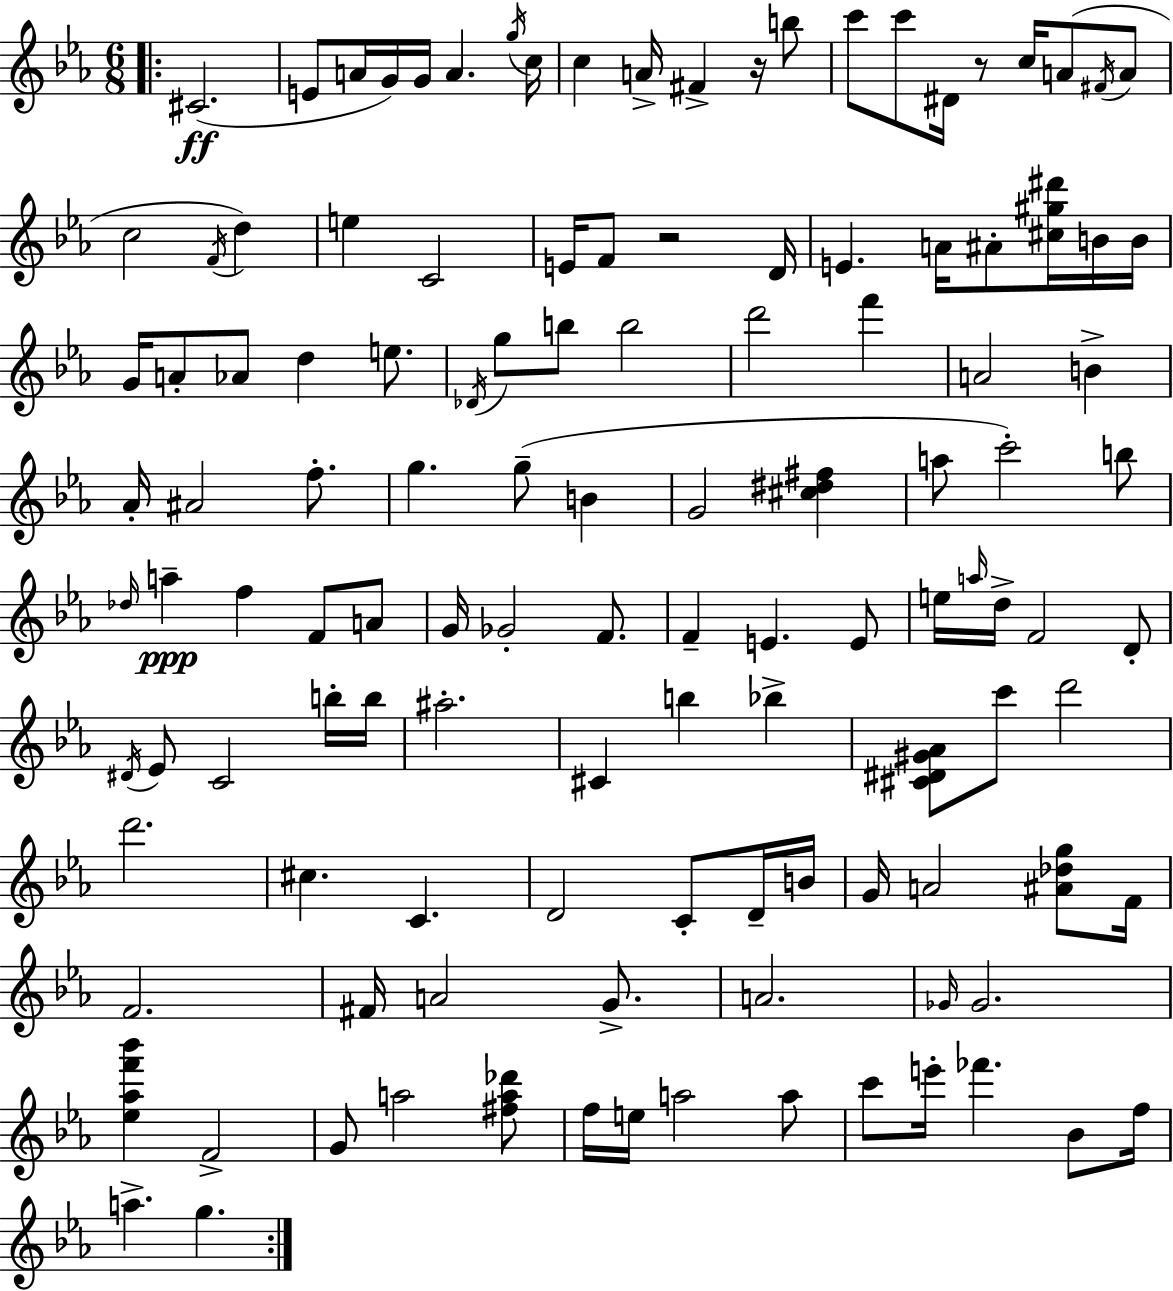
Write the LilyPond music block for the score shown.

{
  \clef treble
  \numericTimeSignature
  \time 6/8
  \key ees \major
  \repeat volta 2 { \bar ".|:" cis'2.(\ff | e'8 a'16 g'16) g'16 a'4. \acciaccatura { g''16 } c''16 | c''4 a'16-> fis'4-> r16 b''8 | c'''8 c'''8 dis'16 r8 c''16 a'8( \acciaccatura { fis'16 } a'8 | \break c''2 \acciaccatura { f'16 } d''4) | e''4 c'2 | e'16 f'8 r2 d'16 | e'4. a'16 ais'8-. <cis'' gis'' dis'''>16 b'16 b'16 | \break g'16 a'8-. aes'8 d''4 e''8. | \acciaccatura { des'16 } g''8 b''8 b''2 | d'''2 f'''4 | a'2 b'4-> | \break aes'16-. ais'2 f''8.-. | g''4. g''8--( b'4 | g'2 <cis'' dis'' fis''>4 | a''8 c'''2-.) b''8 | \break \grace { des''16 } a''4--\ppp f''4 f'8 a'8 | g'16 ges'2-. f'8. | f'4-- e'4. e'8 | e''16 \grace { a''16 } d''16-> f'2 d'8-. | \break \acciaccatura { dis'16 } ees'8 c'2 b''16-. b''16 | ais''2.-. | cis'4 b''4 bes''4-> | <cis' dis' gis' aes'>8 c'''8 d'''2 | \break d'''2. | cis''4. c'4. | d'2 c'8-. d'16-- b'16 | g'16 a'2 <ais' des'' g''>8 f'16 | \break f'2. | fis'16 a'2 g'8.-> | a'2. | \grace { ges'16 } ges'2. | \break <ees'' aes'' f''' bes'''>4 f'2-> | g'8 a''2 <fis'' a'' des'''>8 | f''16 e''16 a''2 a''8 | c'''8 e'''16-. fes'''4. bes'8 f''16 | \break a''4.-> g''4. | }
}